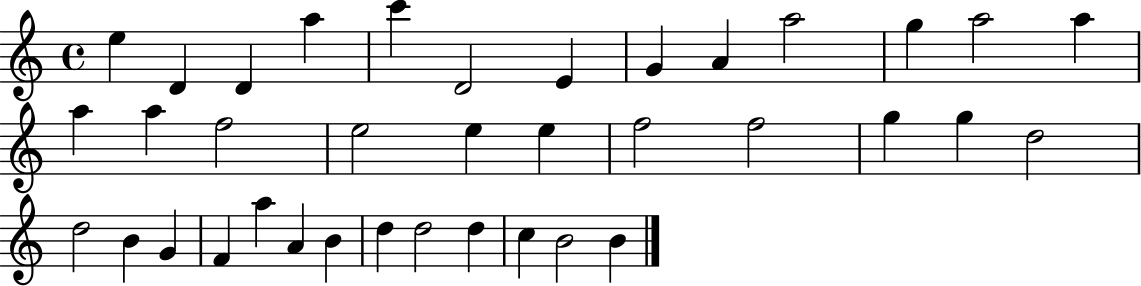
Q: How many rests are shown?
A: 0